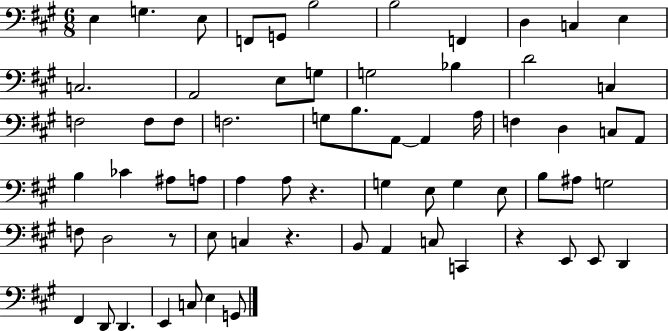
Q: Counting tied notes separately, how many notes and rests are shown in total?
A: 67